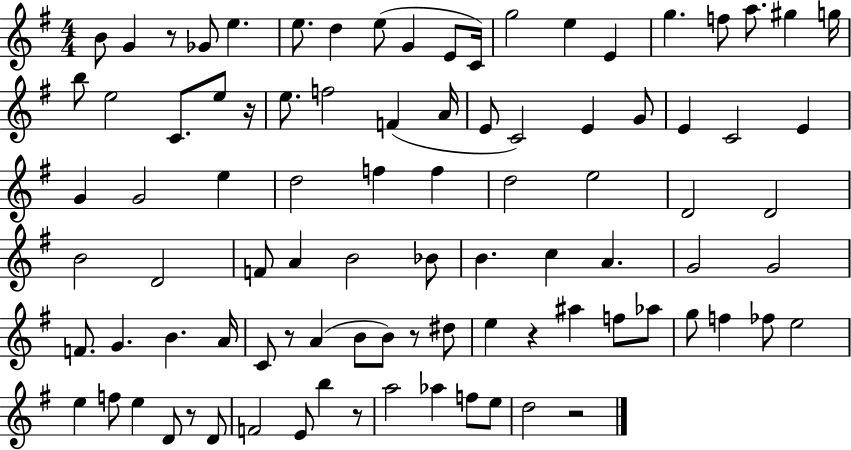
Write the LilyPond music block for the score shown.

{
  \clef treble
  \numericTimeSignature
  \time 4/4
  \key g \major
  b'8 g'4 r8 ges'8 e''4. | e''8. d''4 e''8( g'4 e'8 c'16) | g''2 e''4 e'4 | g''4. f''8 a''8. gis''4 g''16 | \break b''8 e''2 c'8. e''8 r16 | e''8. f''2 f'4( a'16 | e'8 c'2) e'4 g'8 | e'4 c'2 e'4 | \break g'4 g'2 e''4 | d''2 f''4 f''4 | d''2 e''2 | d'2 d'2 | \break b'2 d'2 | f'8 a'4 b'2 bes'8 | b'4. c''4 a'4. | g'2 g'2 | \break f'8. g'4. b'4. a'16 | c'8 r8 a'4( b'8 b'8) r8 dis''8 | e''4 r4 ais''4 f''8 aes''8 | g''8 f''4 fes''8 e''2 | \break e''4 f''8 e''4 d'8 r8 d'8 | f'2 e'8 b''4 r8 | a''2 aes''4 f''8 e''8 | d''2 r2 | \break \bar "|."
}